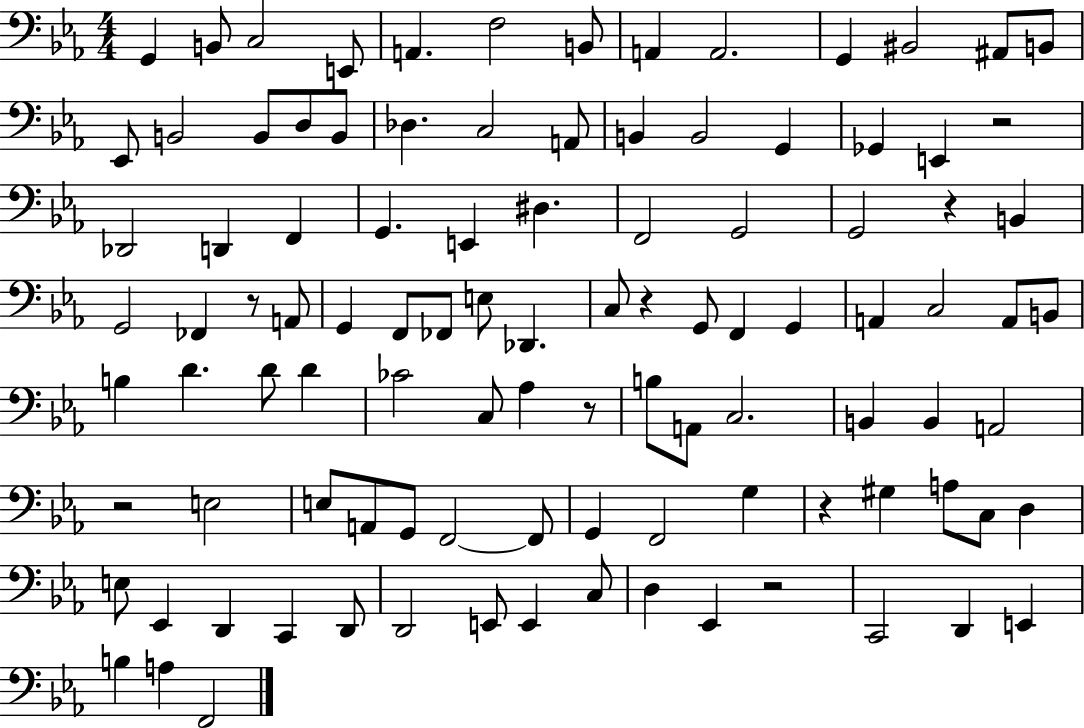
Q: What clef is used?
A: bass